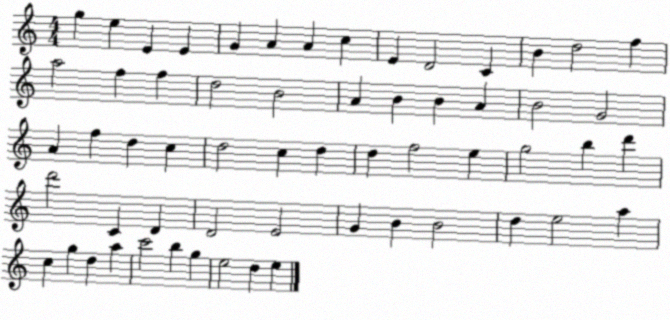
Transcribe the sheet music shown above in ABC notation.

X:1
T:
M:4/4
L:1/8
K:C
g2 e2 E2 E2 | G2 A2 A2 c2 | E2 D4 C2 | B2 d4 f2 |
a4 f2 f2 | d4 B4 | A2 B2 B2 A2 | B4 G4 |
A2 f2 d2 c2 | d4 c2 d2 | d2 f4 e2 | g4 b2 d'2 |
d'4 C2 D2 | D4 E4 | G2 B2 B4 | d2 e4 a2 |
c2 g2 d2 a2 | c'4 b2 g2 | e4 d2 e2 |]